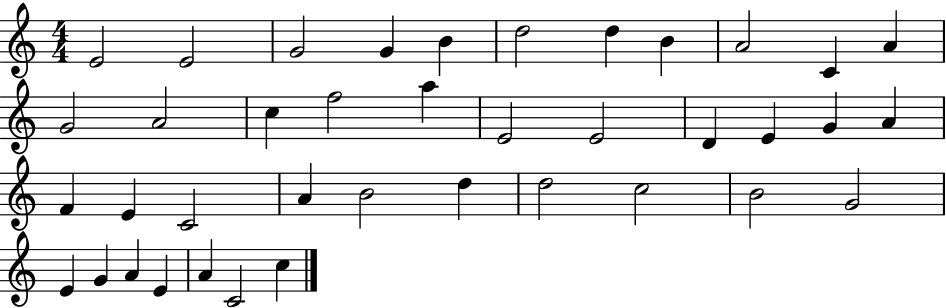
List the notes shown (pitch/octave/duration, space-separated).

E4/h E4/h G4/h G4/q B4/q D5/h D5/q B4/q A4/h C4/q A4/q G4/h A4/h C5/q F5/h A5/q E4/h E4/h D4/q E4/q G4/q A4/q F4/q E4/q C4/h A4/q B4/h D5/q D5/h C5/h B4/h G4/h E4/q G4/q A4/q E4/q A4/q C4/h C5/q